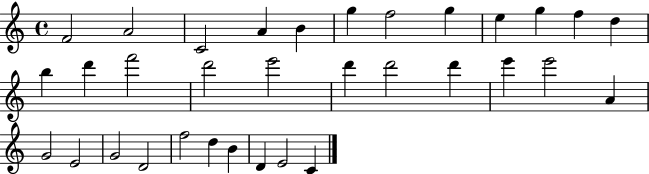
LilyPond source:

{
  \clef treble
  \time 4/4
  \defaultTimeSignature
  \key c \major
  f'2 a'2 | c'2 a'4 b'4 | g''4 f''2 g''4 | e''4 g''4 f''4 d''4 | \break b''4 d'''4 f'''2 | d'''2 e'''2 | d'''4 d'''2 d'''4 | e'''4 e'''2 a'4 | \break g'2 e'2 | g'2 d'2 | f''2 d''4 b'4 | d'4 e'2 c'4 | \break \bar "|."
}